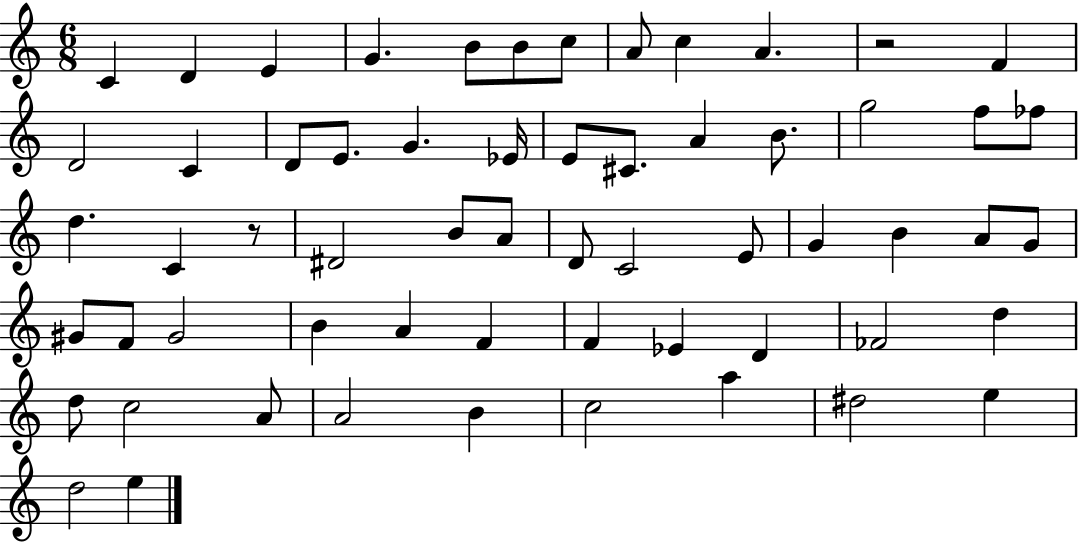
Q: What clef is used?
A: treble